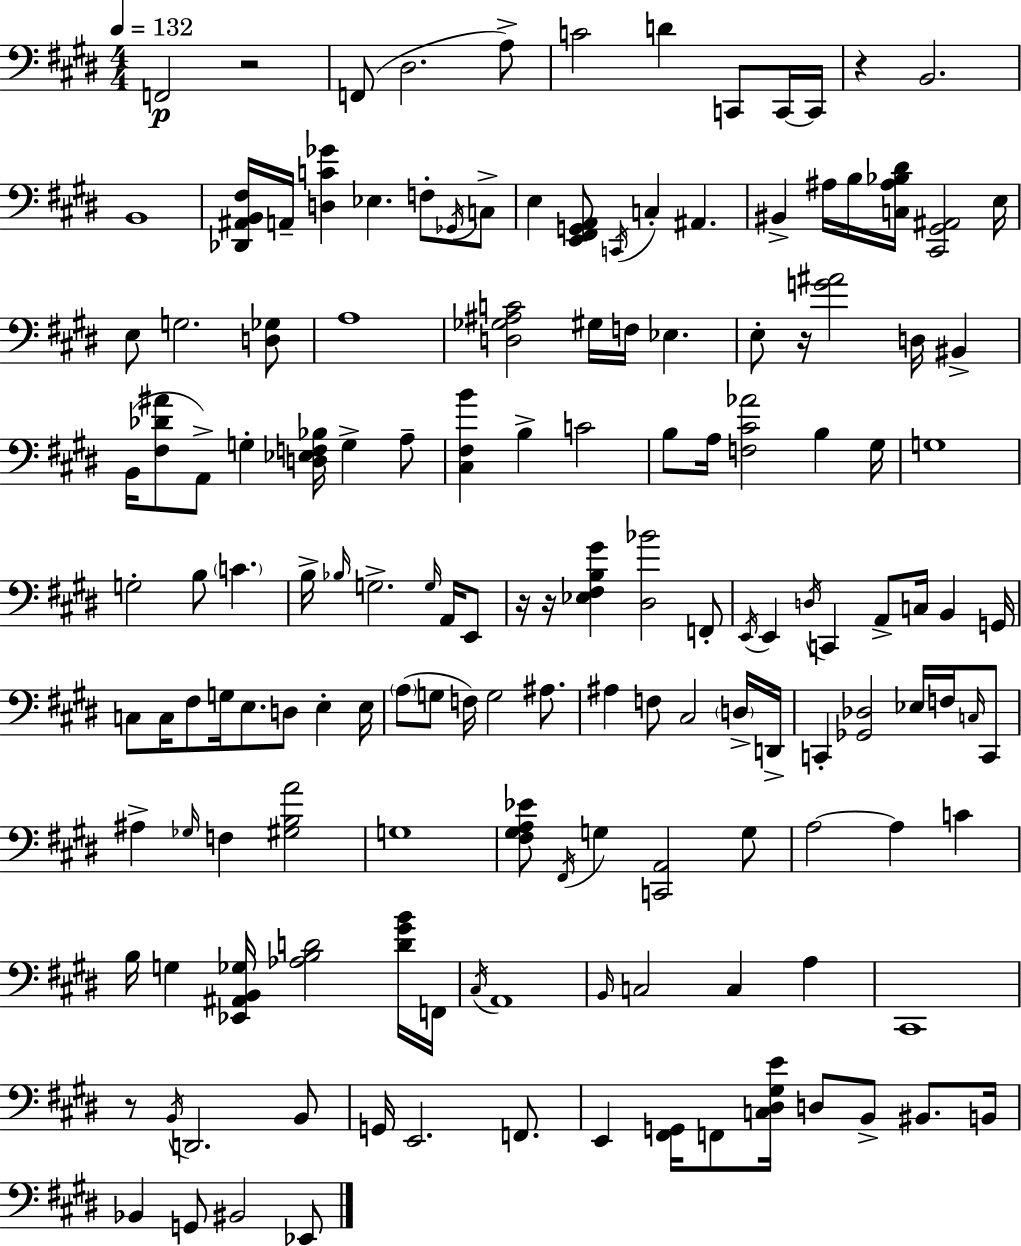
{
  \clef bass
  \numericTimeSignature
  \time 4/4
  \key e \major
  \tempo 4 = 132
  f,2\p r2 | f,8( dis2. a8->) | c'2 d'4 c,8 c,16~ c,16 | r4 b,2. | \break b,1 | <des, ais, b, fis>16 a,16-- <d c' ges'>4 ees4. f8-. \acciaccatura { ges,16 } c8-> | e4 <e, fis, g, a,>8 \acciaccatura { c,16 } c4-. ais,4. | bis,4-> ais16 b16 <c ais bes dis'>16 <cis, gis, ais,>2 e16 | \break e8 g2. <d ges>8 | a1 | <d ges ais c'>2 gis16 f16 ees4. | e8-. r16 <g' ais'>2 d16 bis,4-> | \break b,16( <fis des' ais'>8 a,8->) g4-. <d ees f bes>16 g4-> a8-- | <cis fis b'>4 b4-> c'2 | b8 a16 <f cis' aes'>2 b4 gis16 | g1 | \break g2-. b8 \parenthesize c'4. | b16-> \grace { bes16 } g2.-> \grace { g16 } a,16 e,8 | r16 r16 <ees fis b gis'>4 <dis bes'>2 f,8-. | \acciaccatura { e,16 } e,4 \acciaccatura { d16 } c,4 a,8-> c16 b,4 g,16 | \break c8 c16 fis8 g16 e8. d8 e4-. e16 | \parenthesize a8( g8 f16) g2 ais8. | ais4 f8 cis2 \parenthesize d16-> d,16-> | c,4-. <ges, des>2 ees16 f16 \grace { c16 } c,8 | \break ais4-> \grace { ges16 } f4 <gis b a'>2 | g1 | <fis gis a ees'>8 \acciaccatura { fis,16 } g4 <c, a,>2 g8 | a2~ a4 c'4 | \break b16 g4 <ees, ais, b, ges>16 <aes b d'>2 <d' gis' b'>16 f,16 | \acciaccatura { cis16 } a,1 | \grace { b,16 } c2 c4 a4 | cis,1 | \break r8 \acciaccatura { b,16 } d,2. b,8 | g,16 e,2. f,8. | e,4 <fis, g,>16 f,8 <c dis gis e'>16 d8 b,8-> bis,8. b,16 | bes,4 g,8 bis,2 ees,8 | \break \bar "|."
}